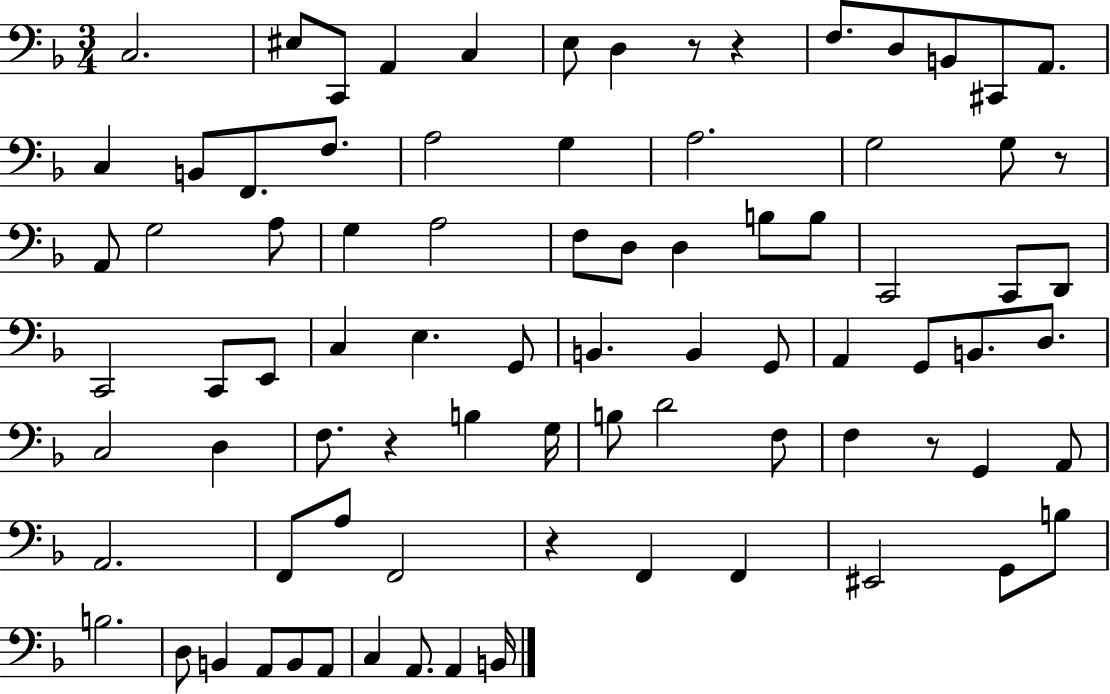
X:1
T:
M:3/4
L:1/8
K:F clef=bass
C,6 | ^E, C,, A,,2 C,2 | E, D,2 z z2 | F,3/2 D, =B,, ^C,, A,,3/2 |
C,2 =B,, F,,3/2 F,3/2 | A,4 G,2 | A,6 | G,4 G, z |
A,, G,4 A, | G,2 A,4 | F, D, D,2 =B, =B, | C,,4 C,, D,, |
C,,4 C,, E,, | C,2 E,3 G,, | =B,,3 =B,,2 G,, | A,,2 G,, =B,,3/2 D,3/2 |
C,4 D,2 | F,3/2 z2 =B,2 G,/2 | =B, D4 F, | F,2 z G,,2 A,, |
A,,6 | F,, A, F,,4 | z2 F,,2 F,,2 | ^E,,4 G,, =B, |
=B,6 | D, =B,,2 A,, =B,, A,, | C,2 A,,3/2 A,,2 =B,,/2 |]